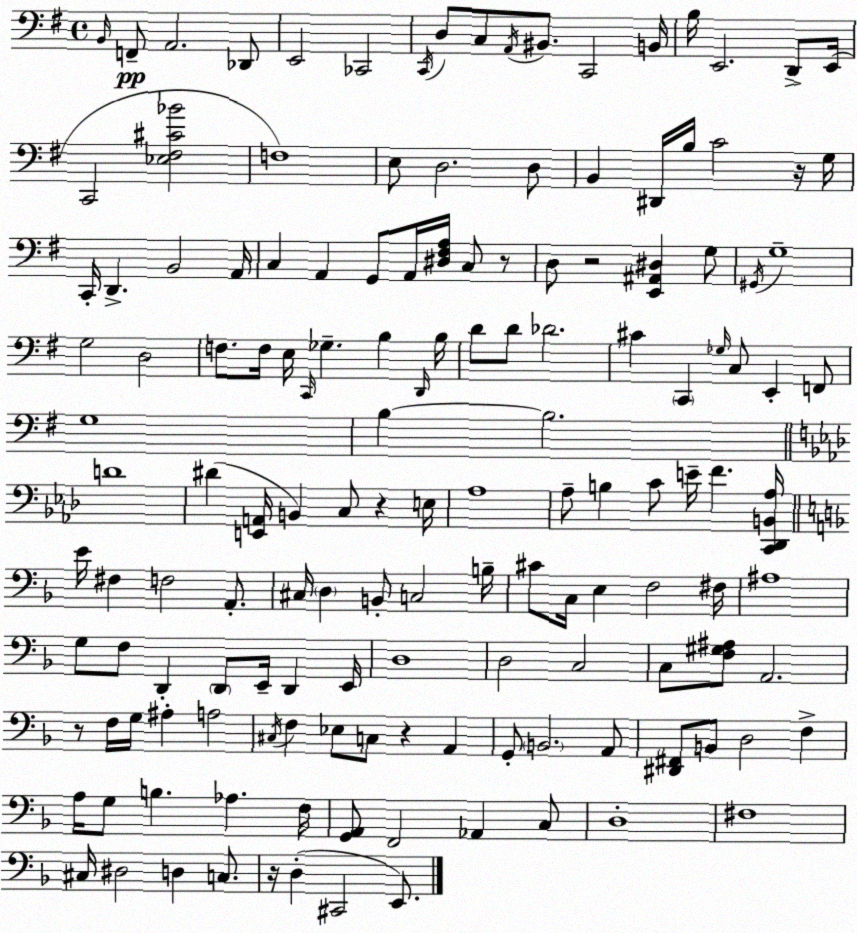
X:1
T:
M:C
L:1/8
K:Em clef=bass
{B,,/2} !pp!!tenuto!=F,, A,,6 _D,, | E,,4 _C,,4 | {/C,,/2} D, C, {/A,,/2} ^B,,3/2 C,,4 =B,,/2 | B,/2 E,,6 !accent!D,, (E,,/2 |
C,,4 [_E,F,^C_B]4 | =F,8) | E, D,6 D, | B,,2 ^D,,/2 B,/2 C4 z/2 G,/2 |
.C,,/2 !accent!D,,3 B,,4 A,,/2 | C,2 A,,2 G,, A,,/2 [^D,F,A,]/2 C, z | D, z4 [E,,^A,,^D,]2 G, | {/^G,,/2} !tenuto!=G,8 |
G,4 D,4 | =F,3/2 =F,/2 E,/2 {C,,/2} !tenuto!_G,3 B,2 {D,,/2} B,/2 | D D _D6 | ^C2 =C,,2 {_G,/2} =C, .E,,2 =F,, |
G,8 | B,2- B,6 ||
K:Ab clef=bass
=D8 | (^D2 [=E,,=A,,]/2 =B,,2) C, z2 =E,/2 | A,8 | !tenuto!A, =B,2 C !tenuto!=E/2 F3 [C,,D,,=B,,A,]/2 ||
K:Dm clef=bass
E/2 ^F,2 =F,4 .A,,3/2 | ^C,/2 D,2 .=B,, =C,4 !tenuto!=B,/2 | ^C =C,/2 E,2 F,4 ^F,/2 | ^A,8 |
G, F, .D,,2 D,, !tenuto!E,,/2 D,,2 E,,/2 | D,8 | D,4 C,4 | C, [F,^G,^A,] =A,,6 |
z F,/2 G,/2 .^A,2 =A,4 | {/^C,/2} F,2 _E, =C, z2 A,,2 | .G,, =B,,6 A,, | [^D,,^F,,] =B,, =D,4 !accent!=F,2 |
A,/2 G, =B,3 _A,3 F,/2 | [G,,A,,] F,,4 _A,,2 C, | .D,8 | ^F,8 |
^C,/2 ^D,4 =D,2 =C,3/2 | z/2 (.D,2 ^C,,4 E,,3/2) |]